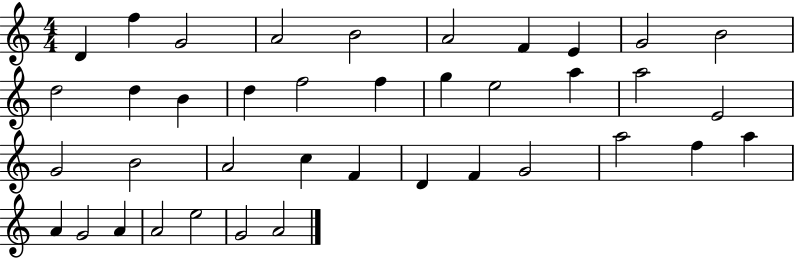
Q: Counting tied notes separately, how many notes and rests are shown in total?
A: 39